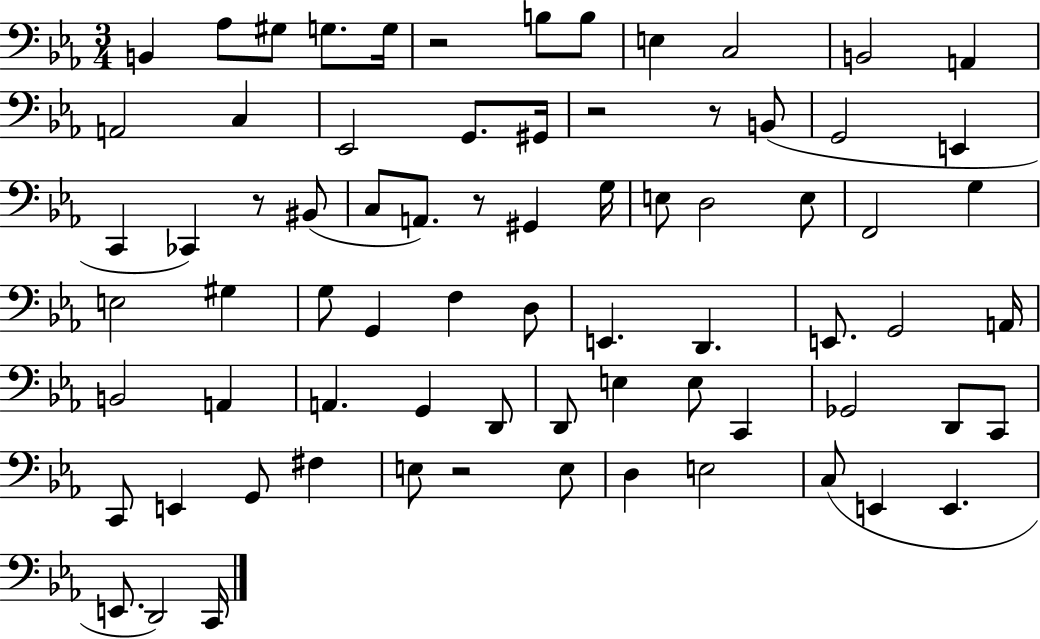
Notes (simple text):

B2/q Ab3/e G#3/e G3/e. G3/s R/h B3/e B3/e E3/q C3/h B2/h A2/q A2/h C3/q Eb2/h G2/e. G#2/s R/h R/e B2/e G2/h E2/q C2/q Cb2/q R/e B#2/e C3/e A2/e. R/e G#2/q G3/s E3/e D3/h E3/e F2/h G3/q E3/h G#3/q G3/e G2/q F3/q D3/e E2/q. D2/q. E2/e. G2/h A2/s B2/h A2/q A2/q. G2/q D2/e D2/e E3/q E3/e C2/q Gb2/h D2/e C2/e C2/e E2/q G2/e F#3/q E3/e R/h E3/e D3/q E3/h C3/e E2/q E2/q. E2/e. D2/h C2/s